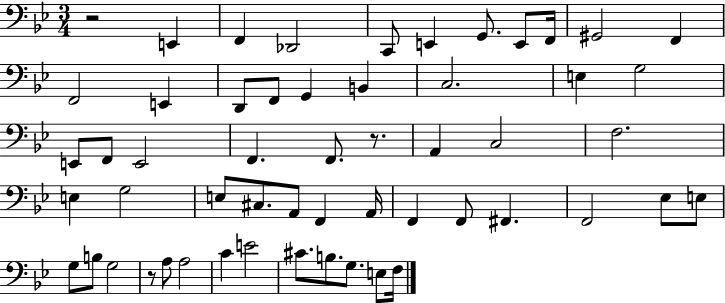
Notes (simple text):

R/h E2/q F2/q Db2/h C2/e E2/q G2/e. E2/e F2/s G#2/h F2/q F2/h E2/q D2/e F2/e G2/q B2/q C3/h. E3/q G3/h E2/e F2/e E2/h F2/q. F2/e. R/e. A2/q C3/h F3/h. E3/q G3/h E3/e C#3/e. A2/e F2/q A2/s F2/q F2/e F#2/q. F2/h Eb3/e E3/e G3/e B3/e G3/h R/e A3/e A3/h C4/q E4/h C#4/e. B3/e. G3/e. E3/e F3/s